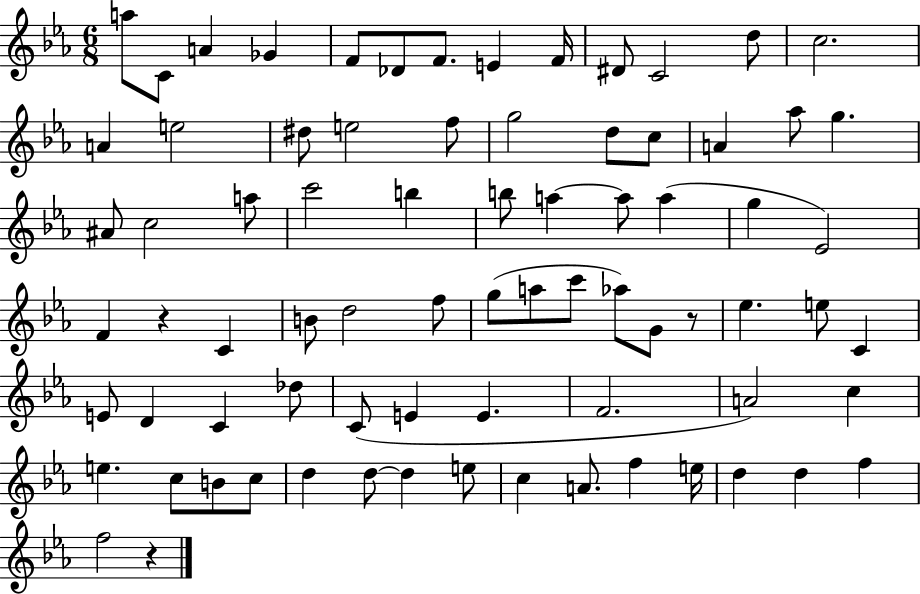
{
  \clef treble
  \numericTimeSignature
  \time 6/8
  \key ees \major
  a''8 c'8 a'4 ges'4 | f'8 des'8 f'8. e'4 f'16 | dis'8 c'2 d''8 | c''2. | \break a'4 e''2 | dis''8 e''2 f''8 | g''2 d''8 c''8 | a'4 aes''8 g''4. | \break ais'8 c''2 a''8 | c'''2 b''4 | b''8 a''4~ a''8 a''4( | g''4 ees'2) | \break f'4 r4 c'4 | b'8 d''2 f''8 | g''8( a''8 c'''8 aes''8) g'8 r8 | ees''4. e''8 c'4 | \break e'8 d'4 c'4 des''8 | c'8( e'4 e'4. | f'2. | a'2) c''4 | \break e''4. c''8 b'8 c''8 | d''4 d''8~ d''4 e''8 | c''4 a'8. f''4 e''16 | d''4 d''4 f''4 | \break f''2 r4 | \bar "|."
}